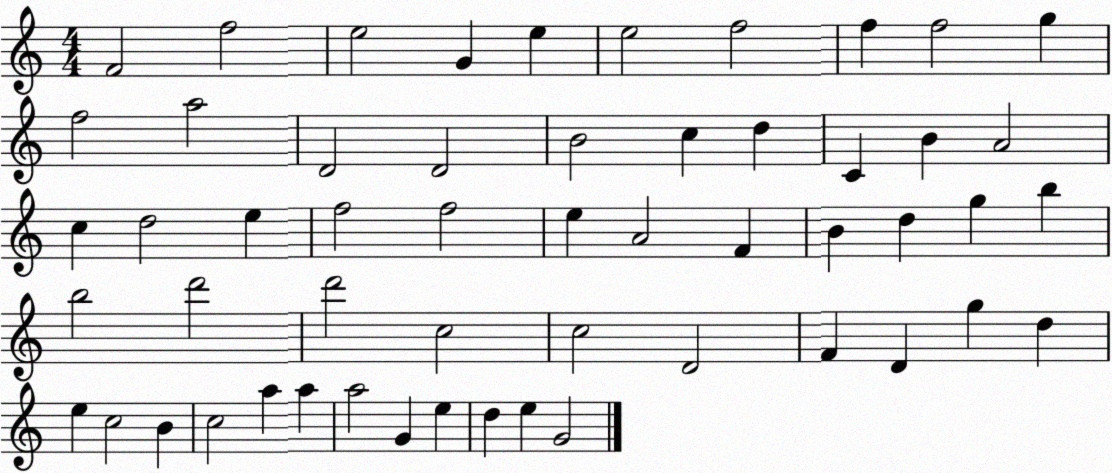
X:1
T:
M:4/4
L:1/8
K:C
F4 f4 | e4 G2 e2 | e4 f4 | f2 f4 g2 |
f4 a4 | D4 D4 | B4 c2 d2 | C2 B2 A4 |
c2 d4 e2 | f4 f4 | e2 A4 F2 | B2 d2 g2 b2 |
b4 d'4 | d'4 c4 | c4 D4 | F2 D2 g2 d2 |
e2 c4 B2 | c4 a2 a2 | a4 G2 e2 | d2 e2 G4 |]